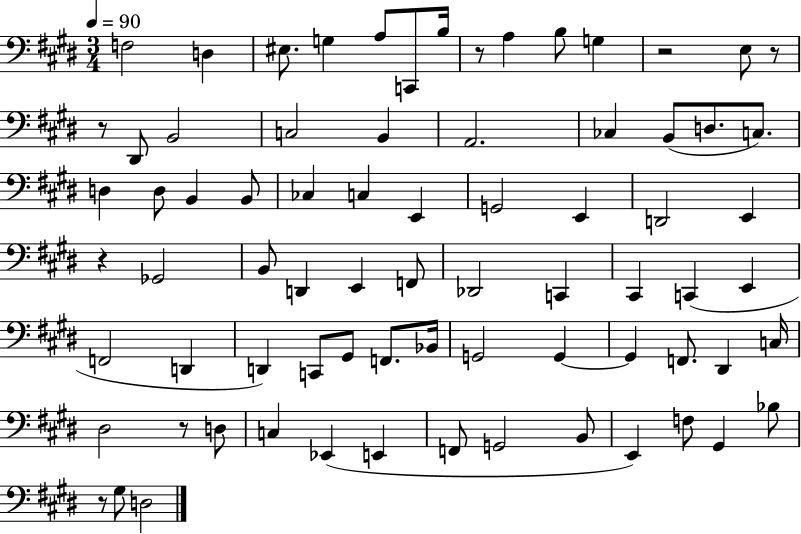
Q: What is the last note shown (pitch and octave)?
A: D3